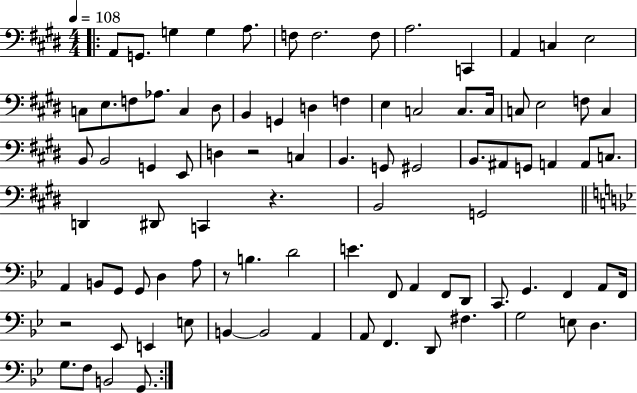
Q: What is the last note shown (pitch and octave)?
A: G2